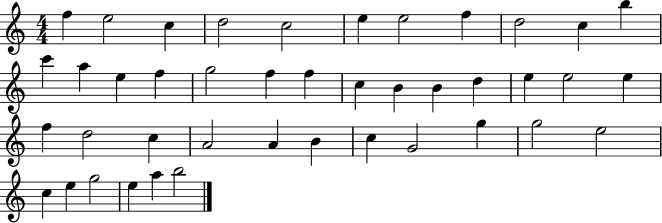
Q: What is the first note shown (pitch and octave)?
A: F5